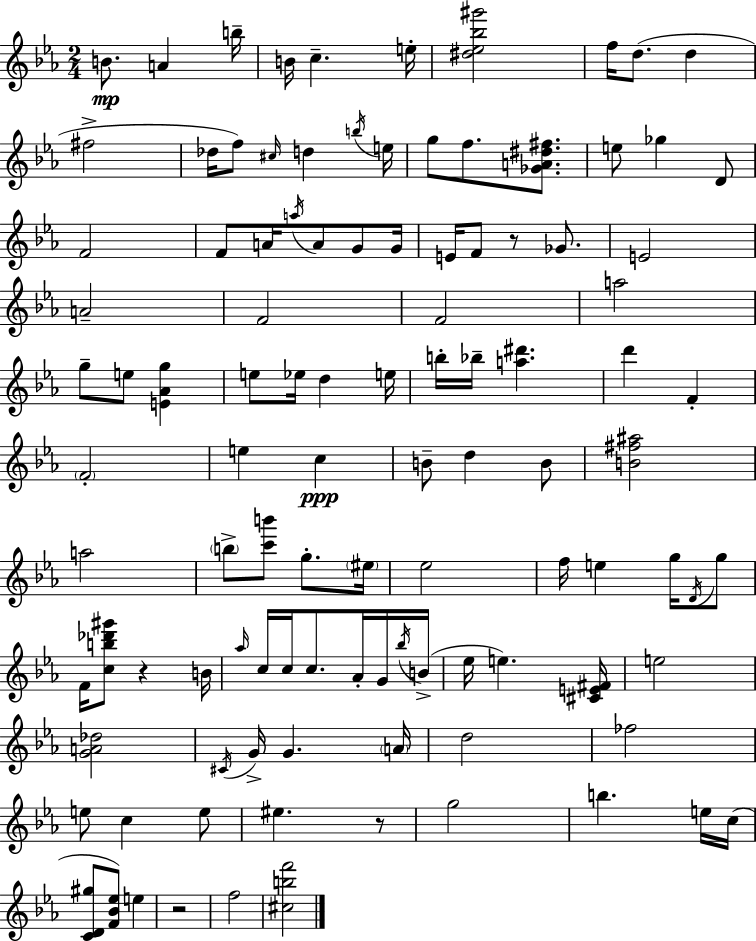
{
  \clef treble
  \numericTimeSignature
  \time 2/4
  \key c \minor
  b'8.\mp a'4 b''16-- | b'16 c''4.-- e''16-. | <dis'' ees'' bes'' gis'''>2 | f''16 d''8.( d''4 | \break fis''2-> | des''16 f''8) \grace { cis''16 } d''4 \acciaccatura { b''16 } e''16 | g''8 f''8. <ges' a' dis'' fis''>8. | e''8 ges''4 d'8 | \break f'2 | f'8 a'16 \acciaccatura { a''16 } a'8 g'8 g'16 | e'16 f'8 r8 ges'8. | e'2 | \break a'2-- | f'2 | f'2 | a''2 | \break g''8-- e''8 <e' aes' g''>4 | e''8 ees''16 d''4 e''16 | b''16-. bes''16-- <a'' dis'''>4. | d'''4 f'4-. | \break \parenthesize f'2-. | e''4 c''4\ppp | b'8-- d''4 b'8 | <b' fis'' ais''>2 | \break a''2 | \parenthesize b''8-> <c''' b'''>8 g''8.-. \parenthesize eis''16 | ees''2 | f''16 e''4 g''16 \acciaccatura { d'16 } g''8 | \break f'16 <c'' b'' des''' gis'''>8 r4 b'16 | \grace { aes''16 } c''16 c''16 c''8. aes'16-. g'16 \acciaccatura { bes''16 }( b'16-> | ees''16 e''4.) <cis' e' fis'>16 | e''2 | \break <g' a' des''>2 | \acciaccatura { cis'16 } g'16-> g'4. \parenthesize a'16 | d''2 | fes''2 | \break e''8 c''4 e''8 | eis''4. r8 | g''2 | b''4. e''16 c''16( | \break <c' d' gis''>8 <f' bes' ees''>8) e''4 | r2 | f''2 | <cis'' b'' f'''>2 | \break \bar "|."
}